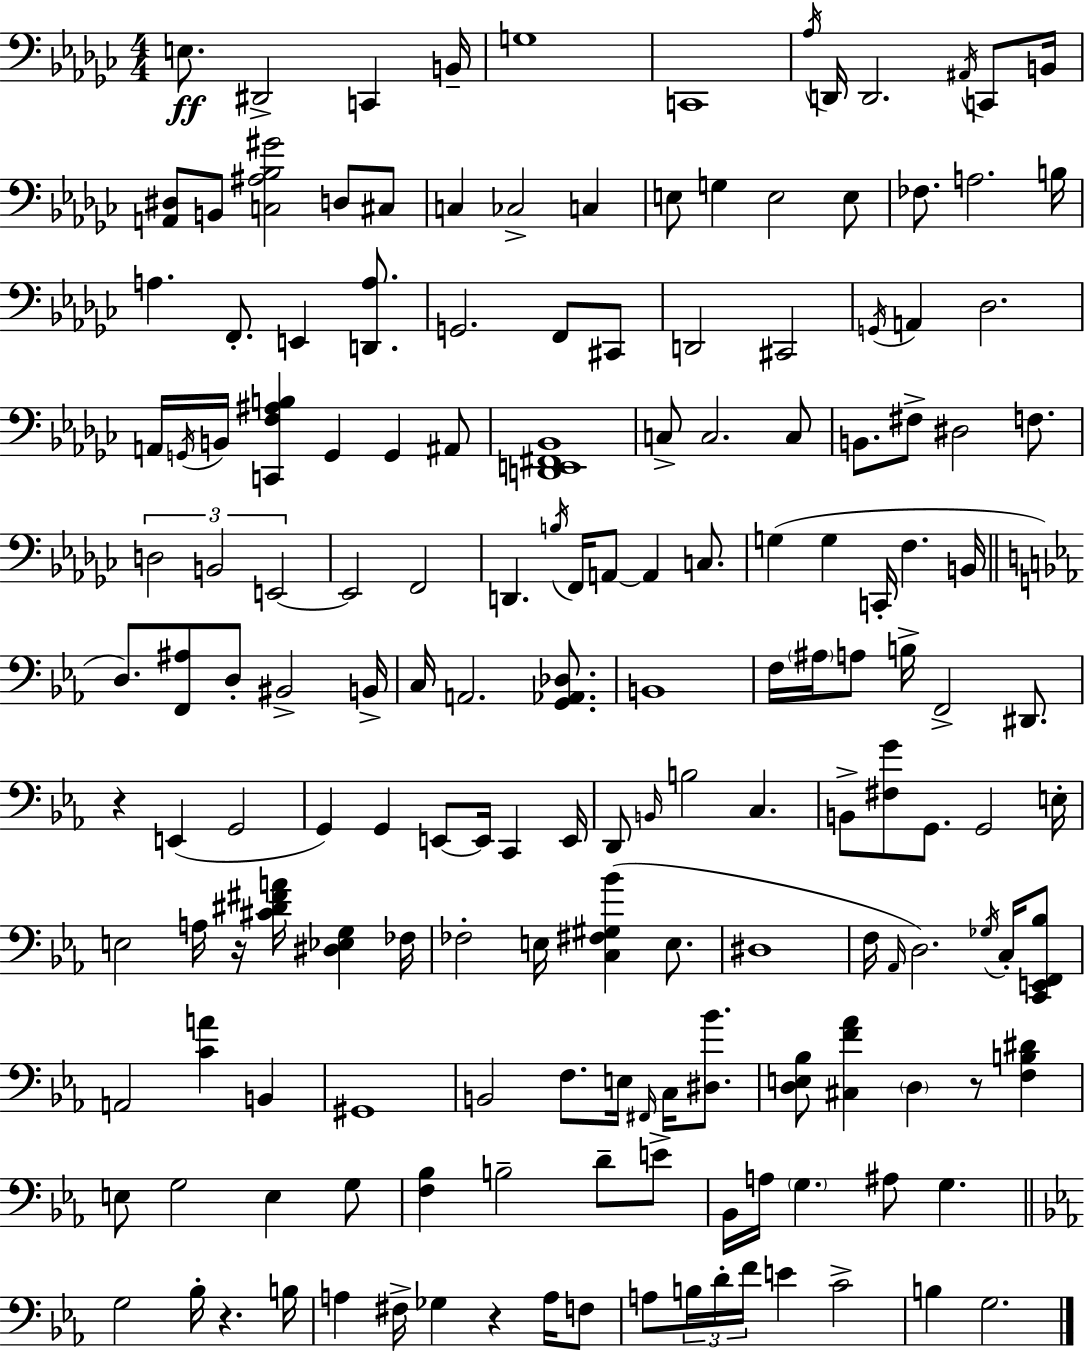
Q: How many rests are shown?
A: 5